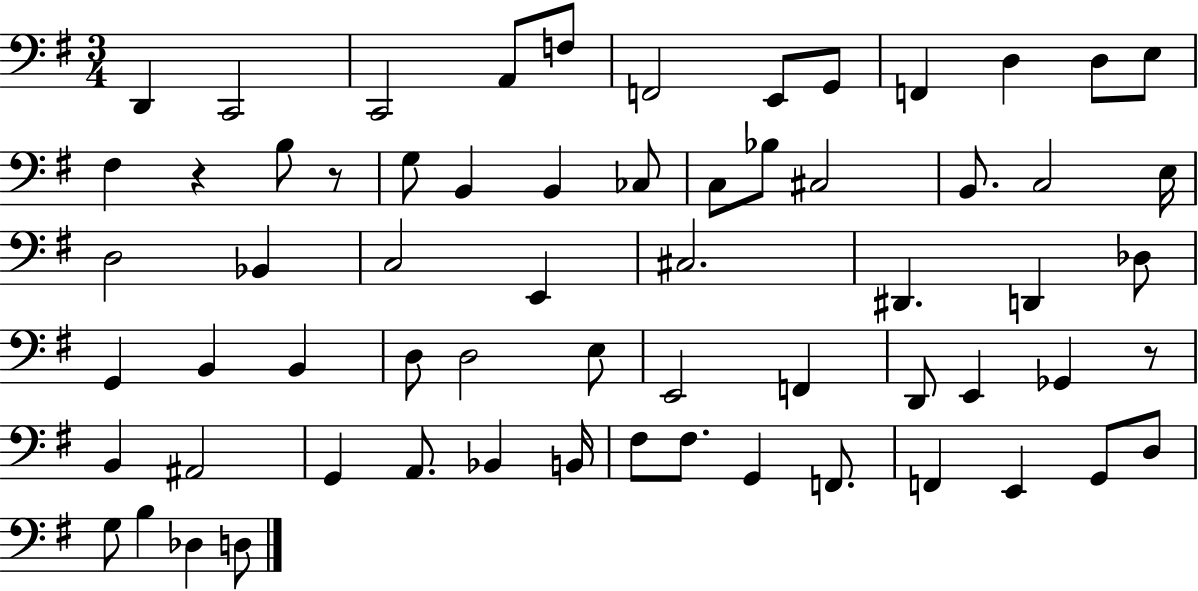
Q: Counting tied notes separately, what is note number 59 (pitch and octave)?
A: B3